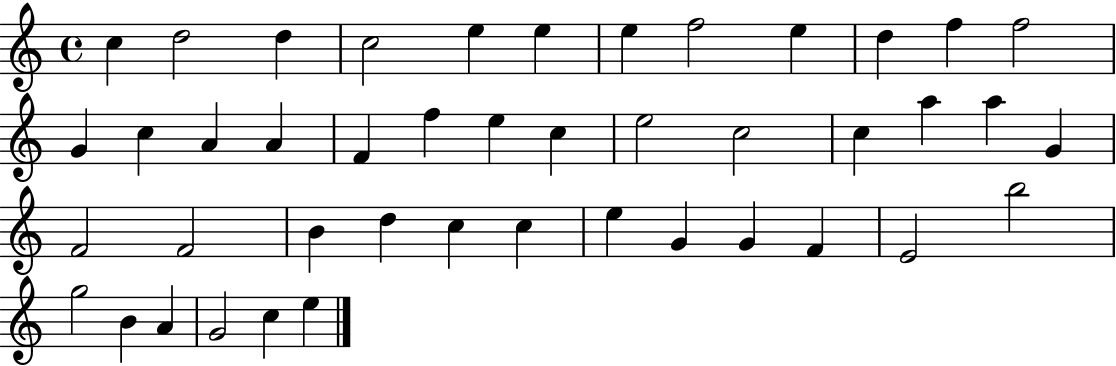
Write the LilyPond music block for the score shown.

{
  \clef treble
  \time 4/4
  \defaultTimeSignature
  \key c \major
  c''4 d''2 d''4 | c''2 e''4 e''4 | e''4 f''2 e''4 | d''4 f''4 f''2 | \break g'4 c''4 a'4 a'4 | f'4 f''4 e''4 c''4 | e''2 c''2 | c''4 a''4 a''4 g'4 | \break f'2 f'2 | b'4 d''4 c''4 c''4 | e''4 g'4 g'4 f'4 | e'2 b''2 | \break g''2 b'4 a'4 | g'2 c''4 e''4 | \bar "|."
}